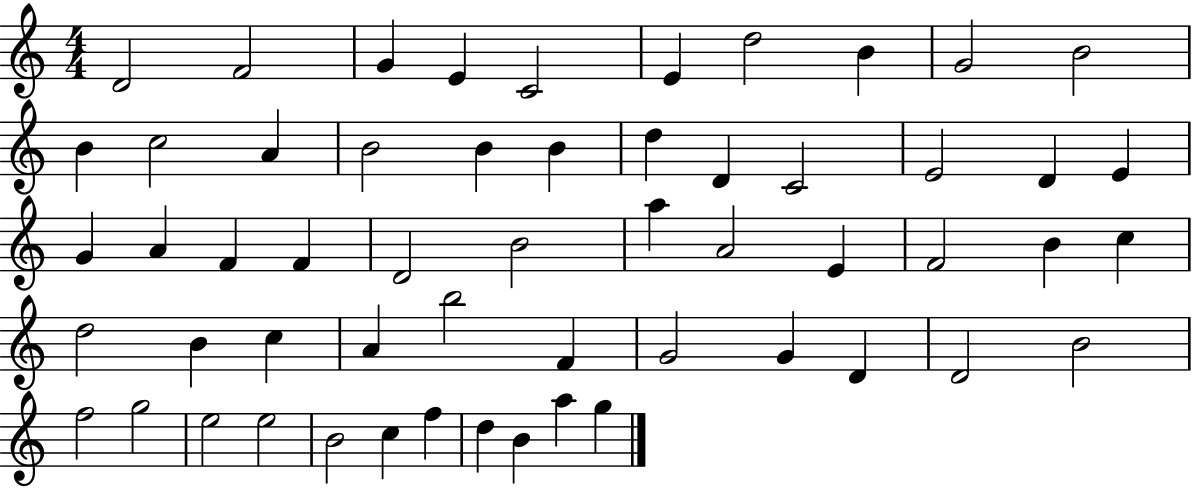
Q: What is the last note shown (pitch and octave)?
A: G5